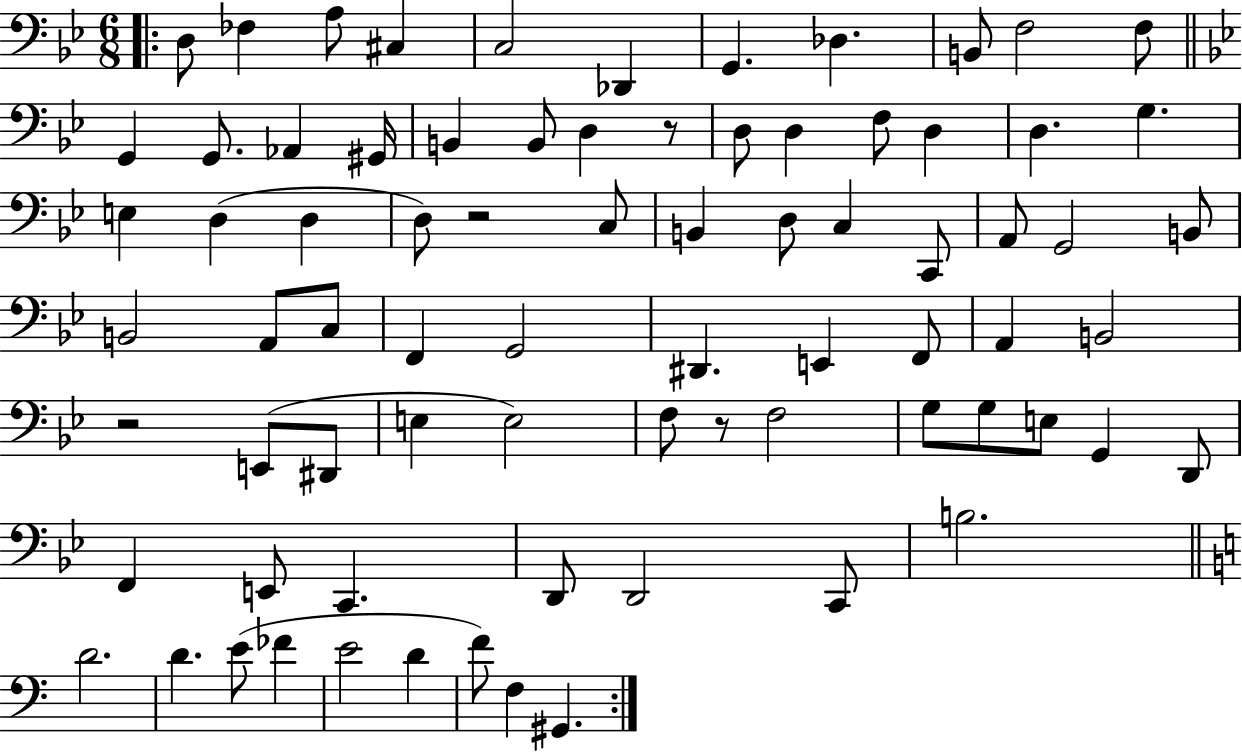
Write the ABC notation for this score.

X:1
T:
M:6/8
L:1/8
K:Bb clef=bass
|: D, _F,2 A, ^C,2 | C,4 _D,,2 | G,,3 _D,3 | =B,, F,4 F, ||
K:Bb clef=bass
G,,2 G,,3/2 _A,,2 ^G,,/2 | =B,,2 =B,, D,2 z | D, D,2 F, D,2 | D,3 G,3 |
=E,2 (D,2 D,2 | D,) z4 C, | =B,,2 D, C,2 C,, | A,, G,,4 =B,, |
=B,,4 A,, C, | F,,2 G,,4 | ^D,,3 =E,,2 F,, | A,,2 =B,,4 |
z4 (=E,, ^D,, | =E,2 =E,4) | F, z F,4 | G, G, =E, G,,2 D,, |
F,,2 =E,, C,,3 | D,, D,,4 C,, | =B,6 ||
K:C clef=bass
D6 | D3 (E _F2 | E4 D2 | F) F,2 ^G,,3 :|